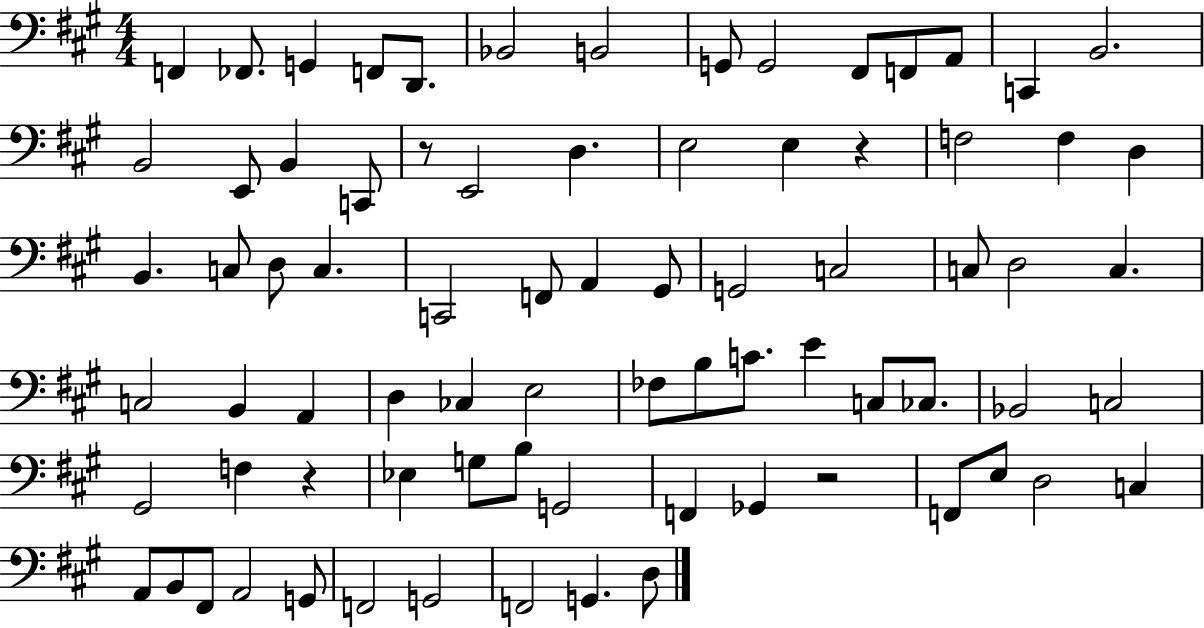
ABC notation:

X:1
T:
M:4/4
L:1/8
K:A clef=bass
=F,,2 _F,,3/2 =G,,2 =F,, D,,3/2 | _B,,4 =B,,4 | =G,, =G,,4 F,, =F,, A,, | =C,,2 B,,6 |
B,,4 E,, B,,2 =C,, | z E,,4 D,3 | E,4 E,2 z2 | =F,4 =F,2 D,2 |
B,,3 =C, D, =C,3 | =C,,4 =F,, A,,2 G,, | =G,,4 =C,4 | =C, D,4 =C,3 |
=C,4 B,,2 A,,2 | D,2 _C,2 E,4 | _F, B, =C3/2 E2 =C, _C,3/2 | _B,,4 =C,4 |
G,,4 =F,2 z2 | _E,2 =G, B, =G,,4 | =F,,2 _G,,2 z4 | =F,, E, D,4 =C,2 |
A,, B,, F,, A,,4 =G,, | =F,,4 =G,,4 | =F,,4 =G,,3 D, |]